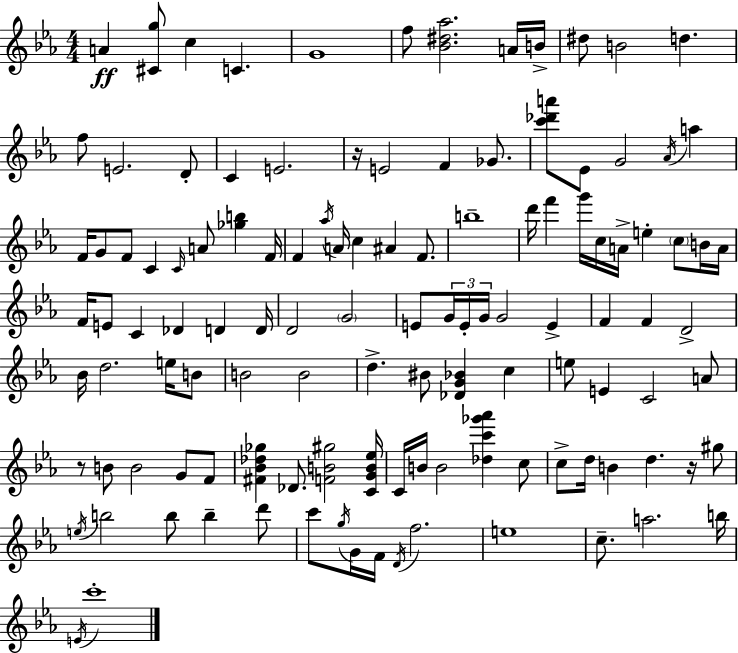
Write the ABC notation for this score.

X:1
T:
M:4/4
L:1/8
K:Cm
!ff!=A2 [^Cg] =c2 =C3 | G8 | f [B^da]6 =A/2 !accent!=B/2 | ^d =B4 =d3 |
f =E6 .D | C2 =E6 | z/2 =E4 F2 _G3/2 | [c'_d'=a'] E G4 {/_A/2} =a2 |
F/2 G F C2 {C/2} =A [_g=b]2 F/2 | F2 {/a/2} =A/2 c2 ^A2 F3/2 | !tenuto!=b8 | d'/2 f'2 g'/2 c/2 !accent!=A/2 .=e2 c =B/2 =A/2 |
F/2 =E C2 _D2 =D2 =D/2 | D4 G4 | =E (3G/2 .=E/2 G/2 G4 !accent!=E2 | F2 F2 !accent!D4 |
B/2 d6 =e/2 =B | =B4 =B4 | !accent!d3 ^B [_DG_B]2 c2 | =e =E2 C4 =A |
z =B =B4 G F | [^FB_d_g]2 _D3/2 [=F=B^g]4 [C=G=Be]/2 | C/2 =B/2 =B4 [_dc'_g'a']2 c | !accent!c d/2 =B2 d3 z/2 ^g |
{/=e/2} =b4 =b !tenuto!=b2 d' | c' {/g/2} G/2 F/2 {/D/2} f6 | =e8 | !tenuto!c3/2 =a6 =b/2 |
{/=E/2} .c'8 |]